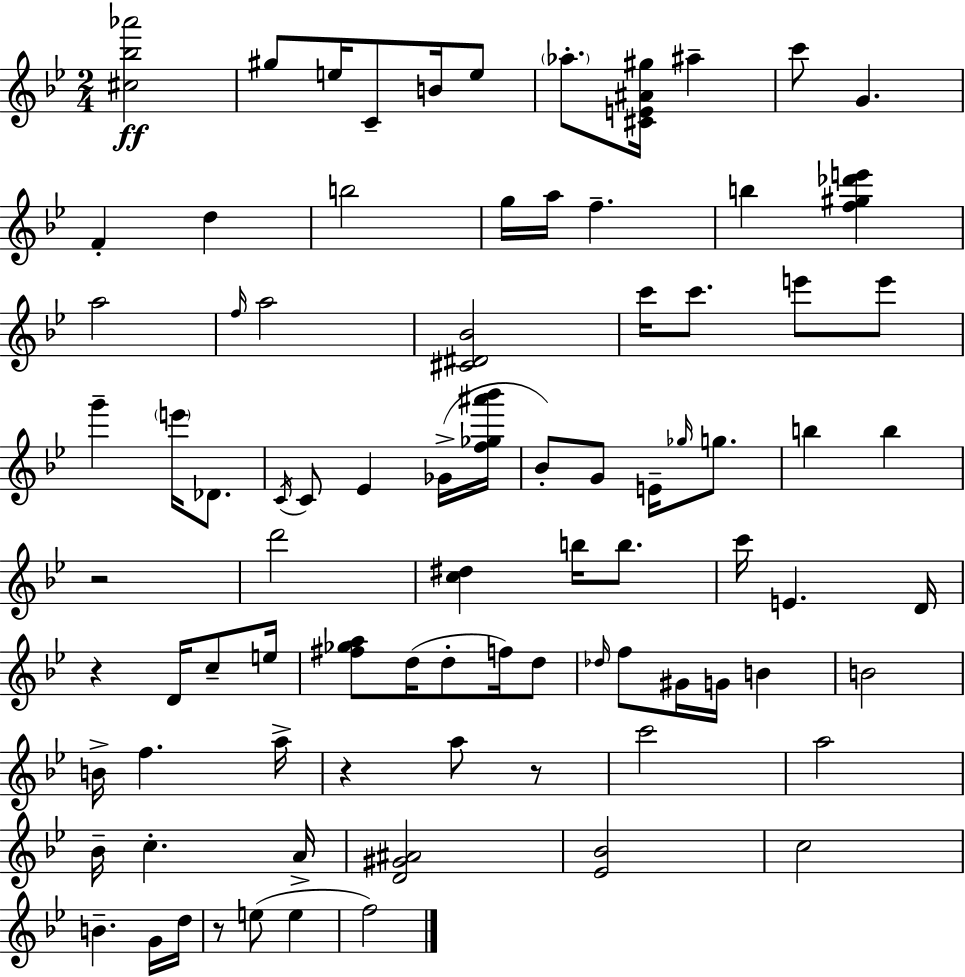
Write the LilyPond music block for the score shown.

{
  \clef treble
  \numericTimeSignature
  \time 2/4
  \key bes \major
  <cis'' bes'' aes'''>2\ff | gis''8 e''16 c'8-- b'16 e''8 | \parenthesize aes''8.-. <cis' e' ais' gis''>16 ais''4-- | c'''8 g'4. | \break f'4-. d''4 | b''2 | g''16 a''16 f''4.-- | b''4 <f'' gis'' des''' e'''>4 | \break a''2 | \grace { f''16 } a''2 | <cis' dis' bes'>2 | c'''16 c'''8. e'''8 e'''8 | \break g'''4-- \parenthesize e'''16 des'8. | \acciaccatura { c'16 } c'8 ees'4 ges'16->( <f'' ges'' ais''' bes'''>16 | bes'8-.) g'8 e'16-- \grace { ges''16 } g''8. | b''4 b''4 | \break r2 | d'''2 | <c'' dis''>4 b''16 b''8. | c'''16 e'4. d'16 | \break r4 d'16 c''8-- e''16 | <fis'' ges'' a''>8 d''16( d''8-. f''16) d''8 | \grace { des''16 } f''8 gis'16 g'16 b'4 | b'2 | \break b'16-> f''4. a''16-> | r4 a''8 r8 | c'''2 | a''2 | \break bes'16-- c''4.-. a'16-> | <d' gis' ais'>2 | <ees' bes'>2 | c''2 | \break b'4.-- g'16 d''16 | r8 e''8( e''4 | f''2) | \bar "|."
}